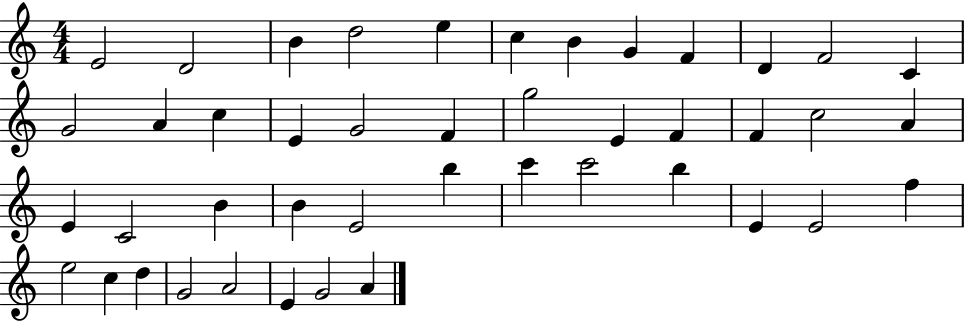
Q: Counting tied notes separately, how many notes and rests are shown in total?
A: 44